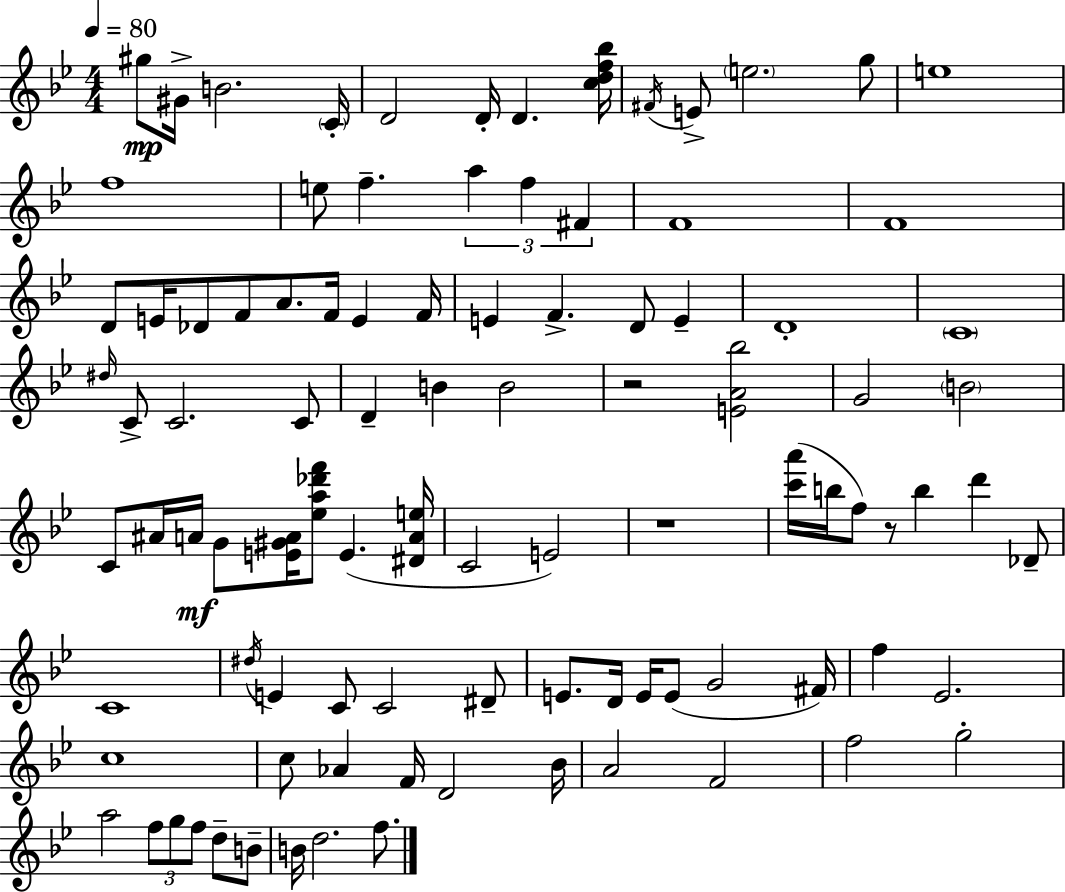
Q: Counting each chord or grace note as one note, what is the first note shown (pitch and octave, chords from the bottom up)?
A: G#5